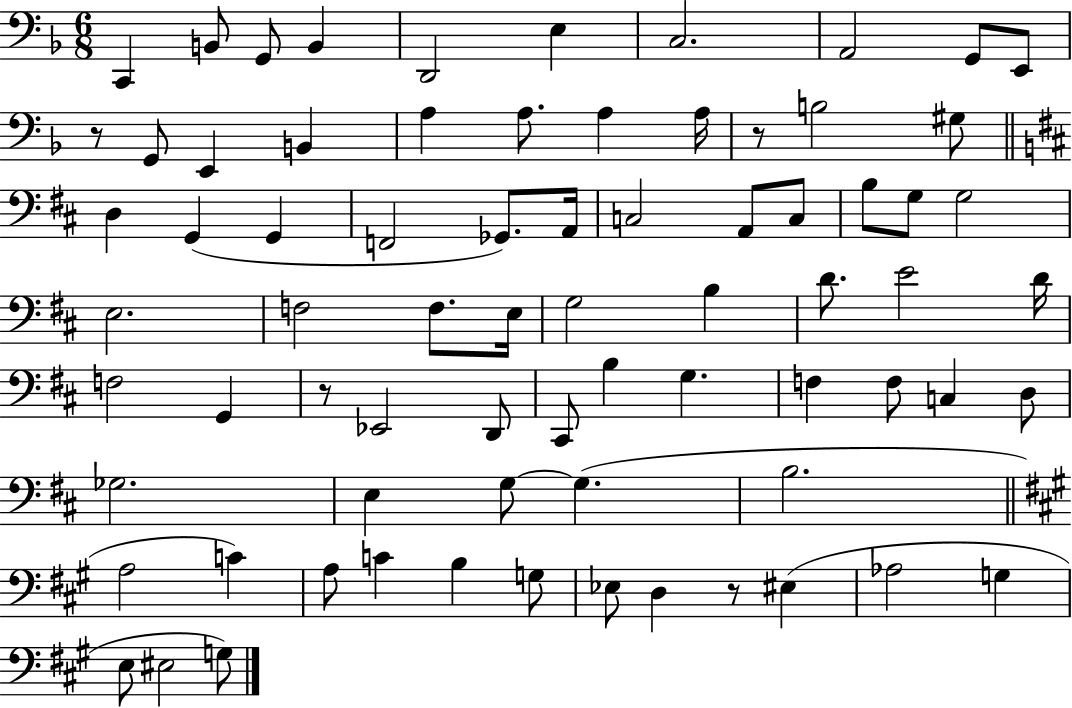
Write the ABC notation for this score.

X:1
T:
M:6/8
L:1/8
K:F clef=bass
C,,2 =B,, G,, =B,,2 | D,,4 E,2 | C,6 | A,,4 G,, E,, |
z G,, E,,2 =B,,2 | A,2 A,3/2 A,2 A,/2 | z =B,4 ^G, ||
K:Bm clef=bass
D,2 (G,,2 G,,2 | =F,,4 _G,,3/2) A,,/2 | =C,4 A,, =C, | B, G, G,4 |
E,6 | =F,4 =F,3/2 E,/2 | G,4 B,2 | D3/2 E4 D/2 |
=F,4 G,,2 | z _E,,4 D,, | C,, B,2 G,3 | =F,2 =F, =C,2 D, |
_G,6 | E,2 G,- (G,3 | B,6 ||
K:A clef=bass
A,4 =C2) | A, =C2 B,2 =G, | _E, D,2 z (^E,2 | _A,4 =G,2 |
E, ^E,4 =G,) |]